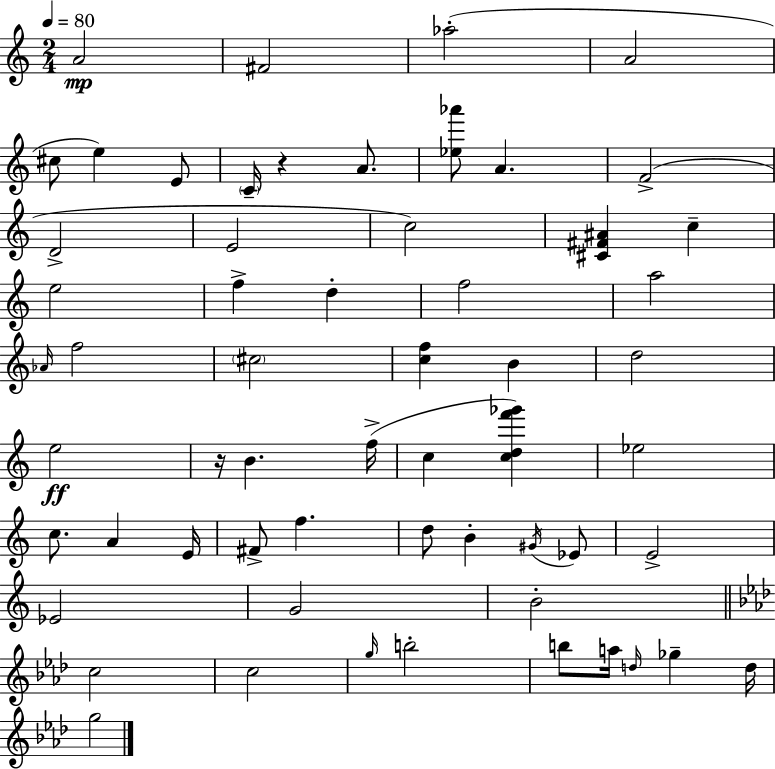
{
  \clef treble
  \numericTimeSignature
  \time 2/4
  \key a \minor
  \tempo 4 = 80
  a'2\mp | fis'2 | aes''2-.( | a'2 | \break cis''8 e''4) e'8 | \parenthesize c'16-- r4 a'8. | <ees'' aes'''>8 a'4. | f'2->( | \break d'2-> | e'2 | c''2) | <cis' fis' ais'>4 c''4-- | \break e''2 | f''4-> d''4-. | f''2 | a''2 | \break \grace { aes'16 } f''2 | \parenthesize cis''2 | <c'' f''>4 b'4 | d''2 | \break e''2\ff | r16 b'4. f''16->( | c''4 <c'' d'' f''' ges'''>4) | ees''2 | \break c''8. a'4 e'16 | fis'8-> f''4. | d''8 b'4-. \acciaccatura { gis'16 } ees'8 | e'2-> | \break ees'2 | g'2 | b'2-. | \bar "||" \break \key aes \major c''2 | c''2 | \grace { g''16 } b''2-. | b''8 a''16 \grace { d''16 } ges''4-- d''16 | \break g''2 | \bar "|."
}